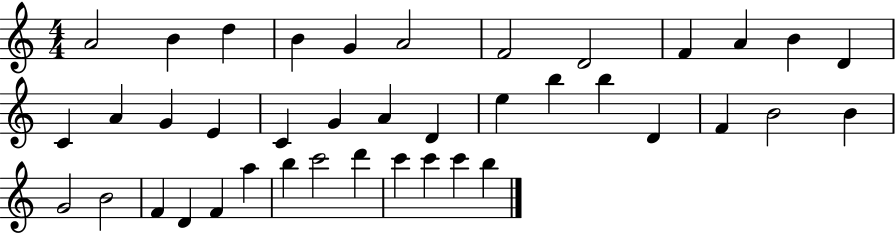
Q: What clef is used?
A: treble